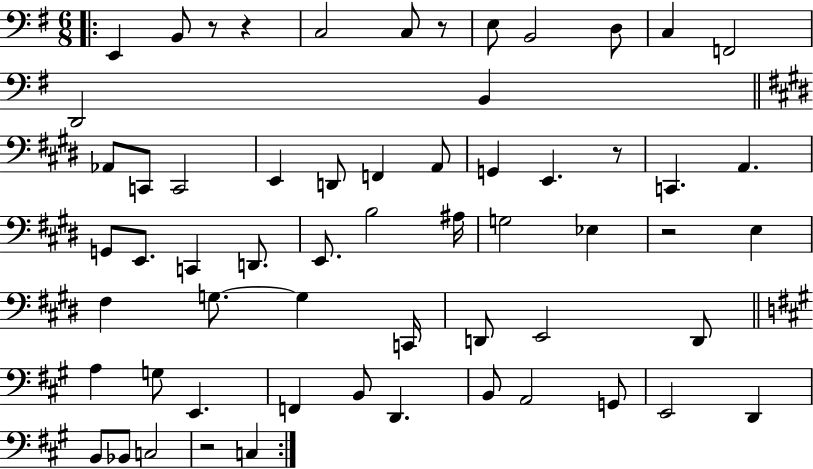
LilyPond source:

{
  \clef bass
  \numericTimeSignature
  \time 6/8
  \key g \major
  \repeat volta 2 { \bar ".|:" e,4 b,8 r8 r4 | c2 c8 r8 | e8 b,2 d8 | c4 f,2 | \break d,2 b,4 | \bar "||" \break \key e \major aes,8 c,8 c,2 | e,4 d,8 f,4 a,8 | g,4 e,4. r8 | c,4. a,4. | \break g,8 e,8. c,4 d,8. | e,8. b2 ais16 | g2 ees4 | r2 e4 | \break fis4 g8.~ g4 c,16 | d,8 e,2 d,8 | \bar "||" \break \key a \major a4 g8 e,4. | f,4 b,8 d,4. | b,8 a,2 g,8 | e,2 d,4 | \break b,8 bes,8 c2 | r2 c4 | }
}